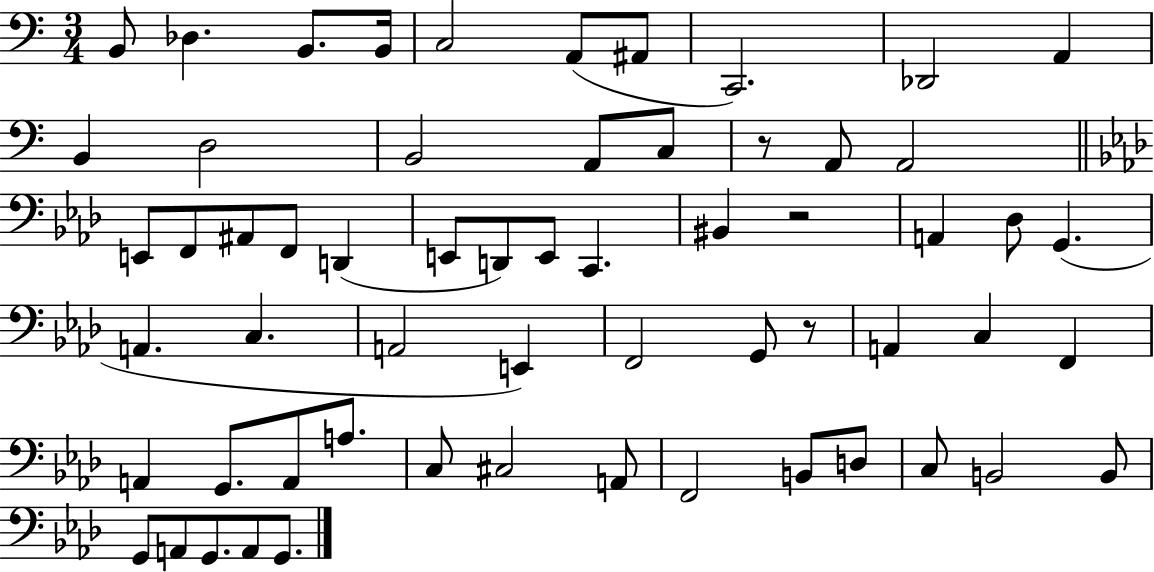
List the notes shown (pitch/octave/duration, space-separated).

B2/e Db3/q. B2/e. B2/s C3/h A2/e A#2/e C2/h. Db2/h A2/q B2/q D3/h B2/h A2/e C3/e R/e A2/e A2/h E2/e F2/e A#2/e F2/e D2/q E2/e D2/e E2/e C2/q. B#2/q R/h A2/q Db3/e G2/q. A2/q. C3/q. A2/h E2/q F2/h G2/e R/e A2/q C3/q F2/q A2/q G2/e. A2/e A3/e. C3/e C#3/h A2/e F2/h B2/e D3/e C3/e B2/h B2/e G2/e A2/e G2/e. A2/e G2/e.